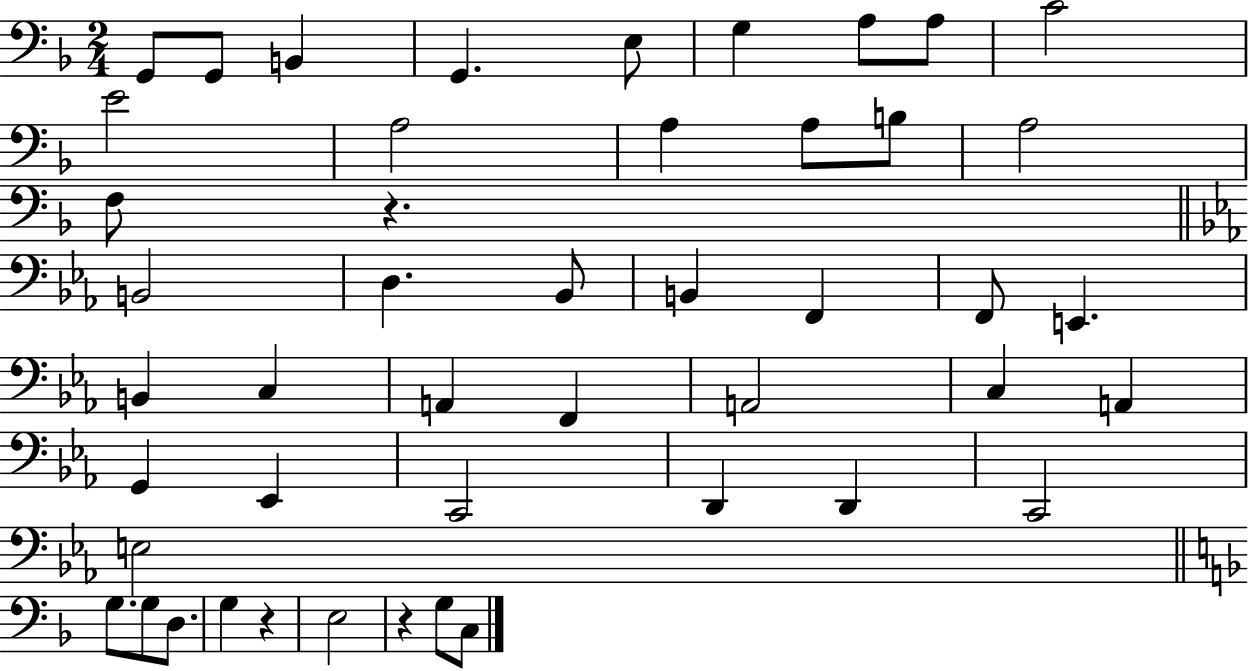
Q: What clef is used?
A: bass